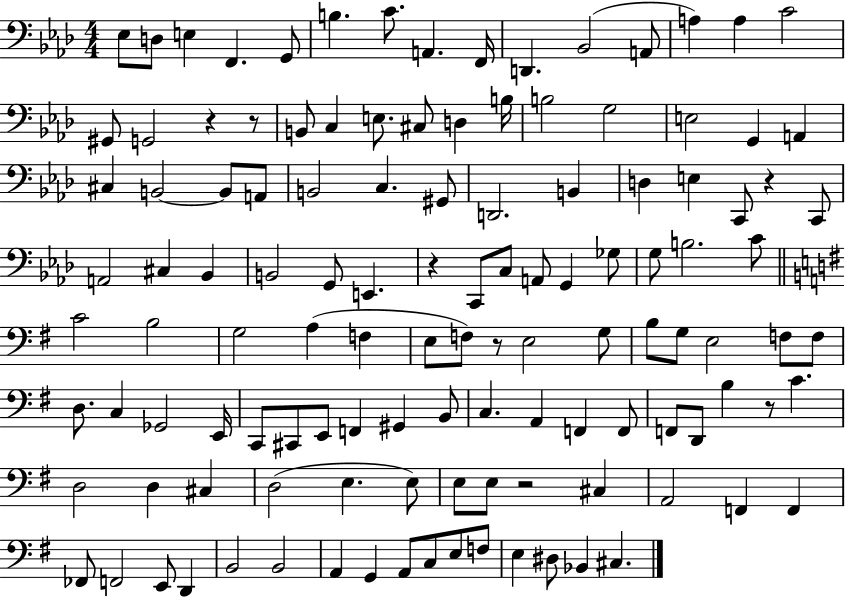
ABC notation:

X:1
T:
M:4/4
L:1/8
K:Ab clef=bass
E, =D, =E,2 F,,3 G,, | =B,3 C3/2 =A,,3 F,,/2 | =D,,3 (B,,4 =A,, | =A,2) =A,2 C4 |
^G,, =G,,4 z2 z | =B,, C,2 =E,3/2 ^C, =D,2 =B,/2 | =B,4 G,4 | =E,4 G,,2 =A,,2 |
^C,2 =B,,4- =B,, =A,, | =B,,4 C,3 ^G,, | =D,,6 =B,,2 | =D,2 =E,2 C,, z2 C,, |
=A,,4 ^C,2 B,,2 | =B,,4 G,, =E,,3 | z2 C,, C, =A,, G,,2 _G, | G, =B,6 C ||
K:G clef=bass
C4 B,4 | G,4 (A,2 =F,2 | E, =F,) z E,4 G, | B, G, E,4 =F, =F, |
D,3/2 C,2 _G,,4 E,,/2 | C,, ^C,, E,, =F,,2 ^G,,2 B,, | C,3 A,,2 =F,,2 =F,, | =F,, D,, B,2 z C3 |
D,4 D,2 ^C,2 | (D,4 E,3 E,) | E, E, z4 ^C,2 | A,,4 =F,,2 =F,,2 |
_F,, =F,,4 E,, D,,2 | B,,4 B,,4 | A,,2 G,,2 A,, C, E, =F, | E,2 ^D, _B,,2 ^C,3 |]